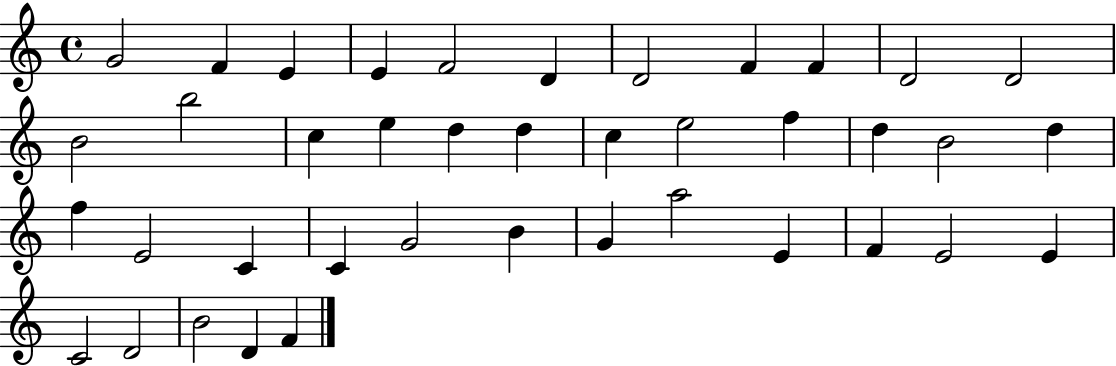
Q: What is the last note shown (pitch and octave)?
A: F4